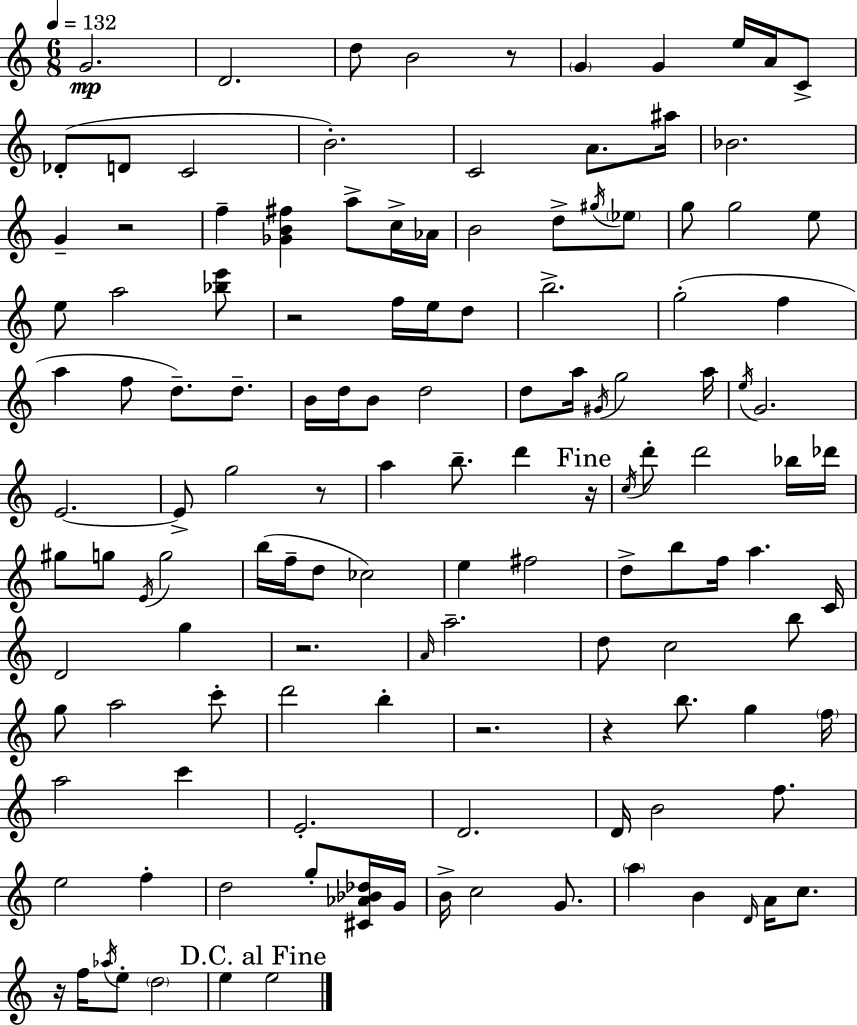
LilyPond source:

{
  \clef treble
  \numericTimeSignature
  \time 6/8
  \key a \minor
  \tempo 4 = 132
  g'2.\mp | d'2. | d''8 b'2 r8 | \parenthesize g'4 g'4 e''16 a'16 c'8-> | \break des'8-.( d'8 c'2 | b'2.-.) | c'2 a'8. ais''16 | bes'2. | \break g'4-- r2 | f''4-- <ges' b' fis''>4 a''8-> c''16-> aes'16 | b'2 d''8-> \acciaccatura { gis''16 } \parenthesize ees''8 | g''8 g''2 e''8 | \break e''8 a''2 <bes'' e'''>8 | r2 f''16 e''16 d''8 | b''2.-> | g''2-.( f''4 | \break a''4 f''8 d''8.--) d''8.-- | b'16 d''16 b'8 d''2 | d''8 a''16 \acciaccatura { gis'16 } g''2 a''16 | \acciaccatura { e''16 } g'2. | \break e'2.~ | e'8-> g''2 r8 | a''4 b''8.-- d'''4 r16 | \once \override Score.RehearsalMark.break-visibility = #begin-of-line-invisible \once \override Score.RehearsalMark.self-alignment-X = #RIGHT \mark "Fine" \acciaccatura { c''16 } d'''8-. d'''2 bes''16 des'''16 | \break gis''8 g''8 \acciaccatura { e'16 } g''2 | b''16( f''16-- d''8 ces''2) | e''4 fis''2 | d''8-> b''8 f''16 a''4. c'16 | \break d'2 g''4 | r2. | \grace { a'16 } a''2.-- | d''8 c''2 b''8 | \break g''8 a''2 c'''8-. | d'''2 b''4-. | r2. | r4 b''8. g''4 \parenthesize f''16 | \break a''2 c'''4 | e'2.-. | d'2. | d'16 b'2 f''8. | \break e''2 f''4-. | d''2 g''8-. <cis' aes' bes' des''>16 g'16 | b'16-> c''2 g'8. | \parenthesize a''4 b'4 \grace { d'16 } a'16 c''8. | \break r16 f''16 \acciaccatura { aes''16 } e''8-. \parenthesize d''2 | e''4 e''2 | \once \override Score.RehearsalMark.break-visibility = #begin-of-line-invisible \once \override Score.RehearsalMark.self-alignment-X = #RIGHT \mark "D.C. al Fine" \bar "|."
}